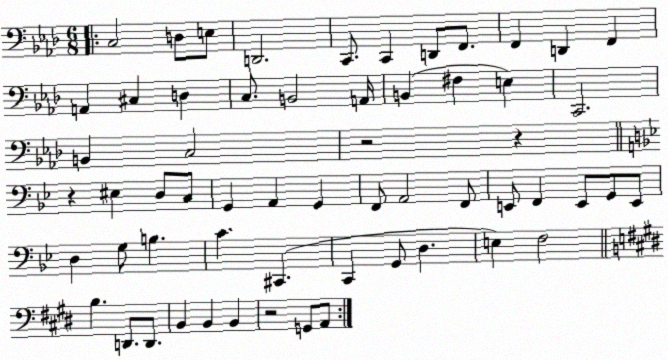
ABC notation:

X:1
T:
M:6/8
L:1/8
K:Ab clef=bass
|: C,4 =D, =E, | =D,,6 | C,,3/2 C,,2 =D,, F,,3/2 | F,,2 =D,,2 F,,2 |
=A,,2 ^C,2 =D,2 | C,3/2 =B,,4 =A,,/2 | (=B,,2 ^F,2 =E,2) | C,,6 |
=B,,2 C,4 | z4 z2 ||
K:Bb clef=bass
z2 ^E,2 D, C, | G,,2 A,,2 G,,2 | F,, A,,4 F,, | =E,, F,,2 =E,, G,, =E,, |
D,2 G, =B,3 | C3 (^C,,3 | C,,2 G,, D,3 | =E,2) F,4 ||
K:E clef=bass
B,3 =D,,3/2 =D,,3/2 | B,,2 B,,2 B,,2 | z4 =G,, A,, :|